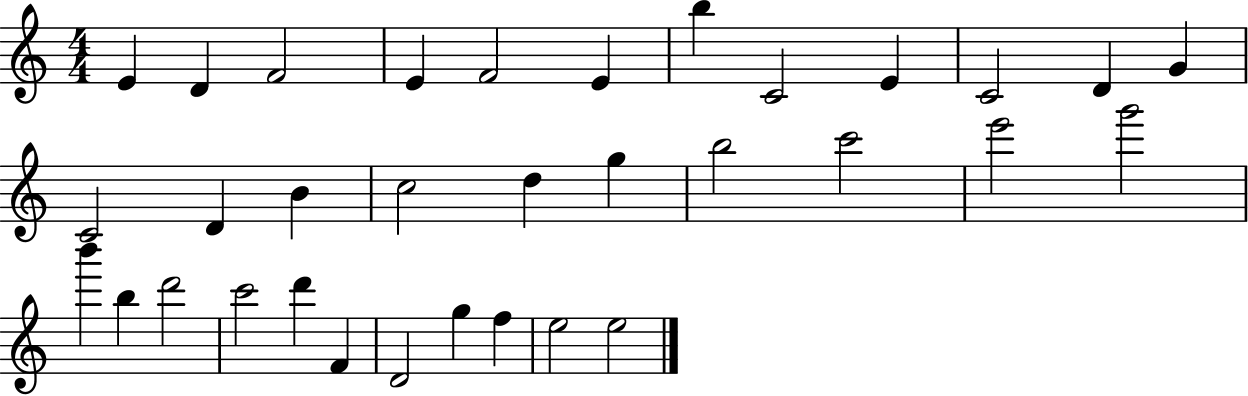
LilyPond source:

{
  \clef treble
  \numericTimeSignature
  \time 4/4
  \key c \major
  e'4 d'4 f'2 | e'4 f'2 e'4 | b''4 c'2 e'4 | c'2 d'4 g'4 | \break c'2 d'4 b'4 | c''2 d''4 g''4 | b''2 c'''2 | e'''2 g'''2 | \break b'''4 b''4 d'''2 | c'''2 d'''4 f'4 | d'2 g''4 f''4 | e''2 e''2 | \break \bar "|."
}